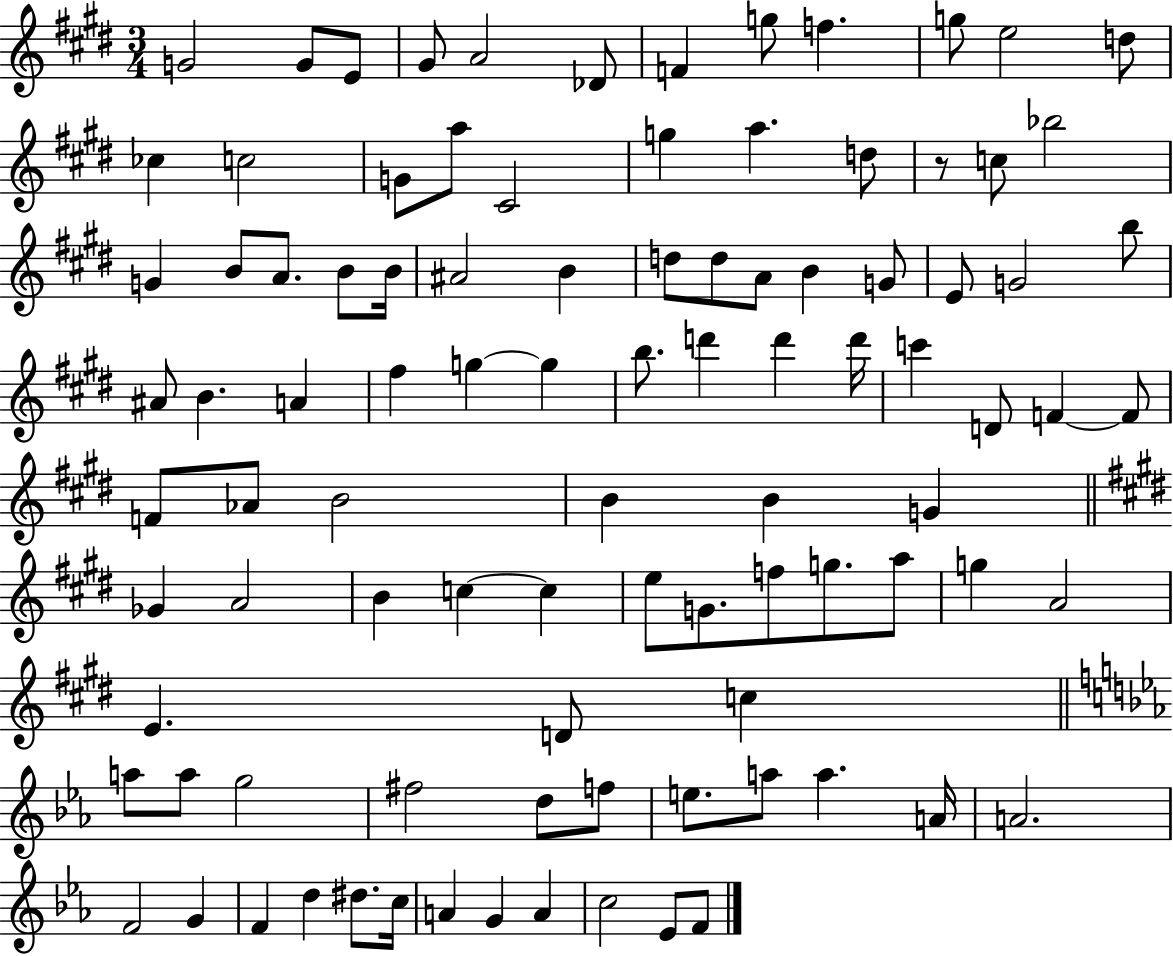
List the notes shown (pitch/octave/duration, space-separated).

G4/h G4/e E4/e G#4/e A4/h Db4/e F4/q G5/e F5/q. G5/e E5/h D5/e Cb5/q C5/h G4/e A5/e C#4/h G5/q A5/q. D5/e R/e C5/e Bb5/h G4/q B4/e A4/e. B4/e B4/s A#4/h B4/q D5/e D5/e A4/e B4/q G4/e E4/e G4/h B5/e A#4/e B4/q. A4/q F#5/q G5/q G5/q B5/e. D6/q D6/q D6/s C6/q D4/e F4/q F4/e F4/e Ab4/e B4/h B4/q B4/q G4/q Gb4/q A4/h B4/q C5/q C5/q E5/e G4/e. F5/e G5/e. A5/e G5/q A4/h E4/q. D4/e C5/q A5/e A5/e G5/h F#5/h D5/e F5/e E5/e. A5/e A5/q. A4/s A4/h. F4/h G4/q F4/q D5/q D#5/e. C5/s A4/q G4/q A4/q C5/h Eb4/e F4/e